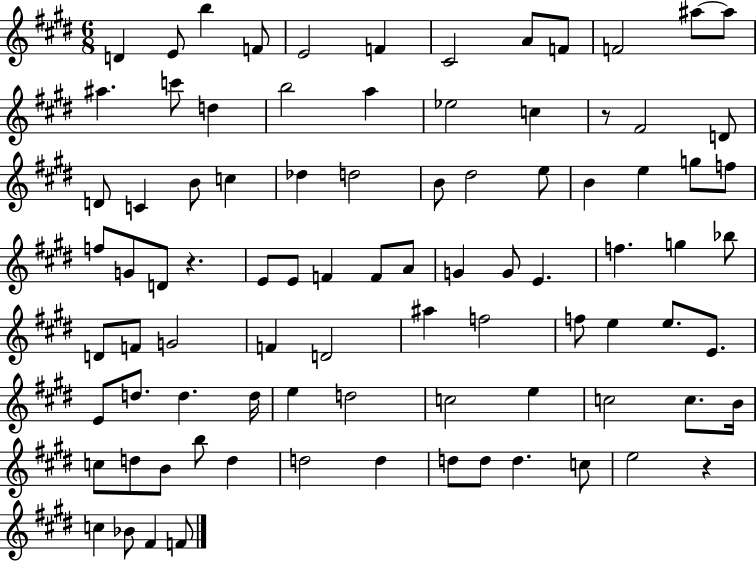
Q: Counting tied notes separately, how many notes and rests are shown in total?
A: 89